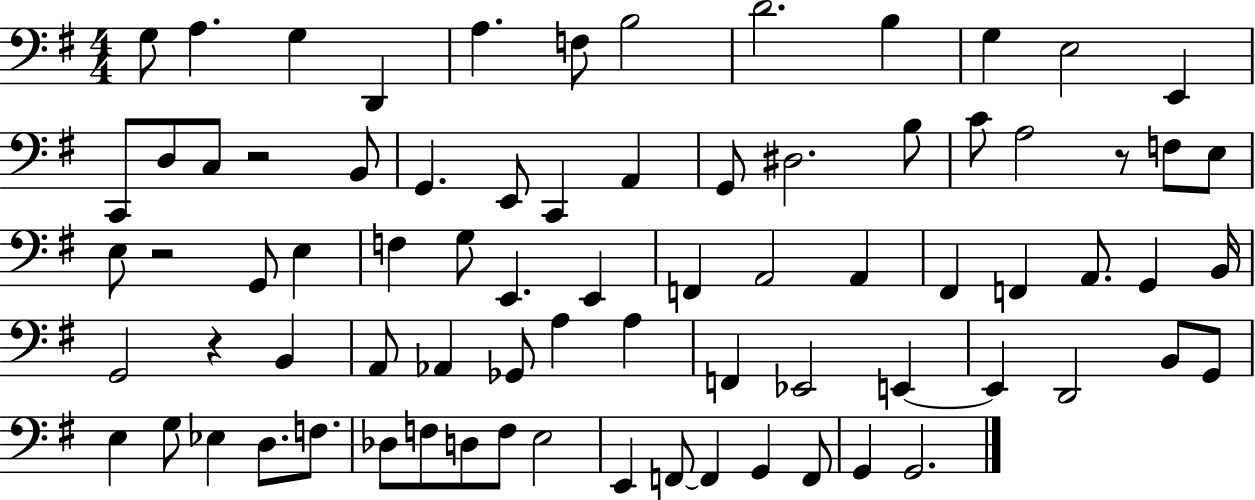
G3/e A3/q. G3/q D2/q A3/q. F3/e B3/h D4/h. B3/q G3/q E3/h E2/q C2/e D3/e C3/e R/h B2/e G2/q. E2/e C2/q A2/q G2/e D#3/h. B3/e C4/e A3/h R/e F3/e E3/e E3/e R/h G2/e E3/q F3/q G3/e E2/q. E2/q F2/q A2/h A2/q F#2/q F2/q A2/e. G2/q B2/s G2/h R/q B2/q A2/e Ab2/q Gb2/e A3/q A3/q F2/q Eb2/h E2/q E2/q D2/h B2/e G2/e E3/q G3/e Eb3/q D3/e. F3/e. Db3/e F3/e D3/e F3/e E3/h E2/q F2/e F2/q G2/q F2/e G2/q G2/h.